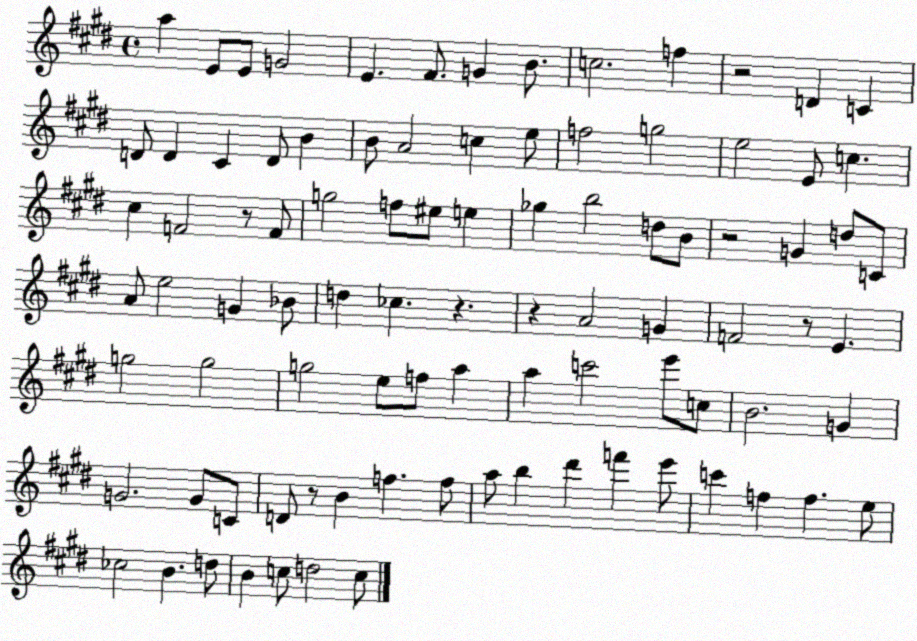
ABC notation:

X:1
T:
M:C
L:1/8
K:E
a2 E E =G4 | E3 F3/2 =G2 B3/2 | =c6 =f2 | z4 =D2 =C2 |
=D =D2 C2 =D B2 | B A4 =c2 e | =f4 =g4 | e4 E =c3 |
c2 =F4 z =F | =g4 =f ^e =e2 | _g2 b4 =d B | z4 =G2 =d =C |
A e4 =G2 _B | =d2 _c3 z3 | z2 A4 =G2 | =F4 z E3 |
=g4 =g4 | =g4 e =f a2 | a2 =c'4 e' =c | B6 =G2 |
=G6 =G =C | =D z B2 =f3 =f | a b2 d'2 =f'2 e' | =c'2 =f2 =f3 e |
_c4 B3 =d | B2 =c =d4 =c |]